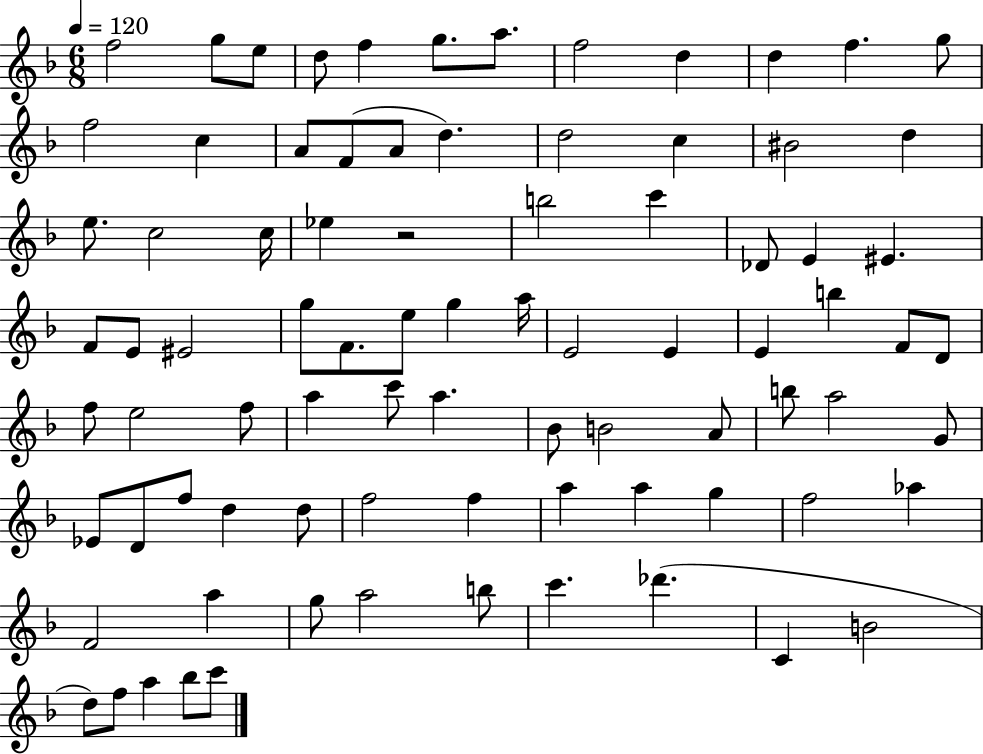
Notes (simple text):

F5/h G5/e E5/e D5/e F5/q G5/e. A5/e. F5/h D5/q D5/q F5/q. G5/e F5/h C5/q A4/e F4/e A4/e D5/q. D5/h C5/q B#4/h D5/q E5/e. C5/h C5/s Eb5/q R/h B5/h C6/q Db4/e E4/q E#4/q. F4/e E4/e E#4/h G5/e F4/e. E5/e G5/q A5/s E4/h E4/q E4/q B5/q F4/e D4/e F5/e E5/h F5/e A5/q C6/e A5/q. Bb4/e B4/h A4/e B5/e A5/h G4/e Eb4/e D4/e F5/e D5/q D5/e F5/h F5/q A5/q A5/q G5/q F5/h Ab5/q F4/h A5/q G5/e A5/h B5/e C6/q. Db6/q. C4/q B4/h D5/e F5/e A5/q Bb5/e C6/e